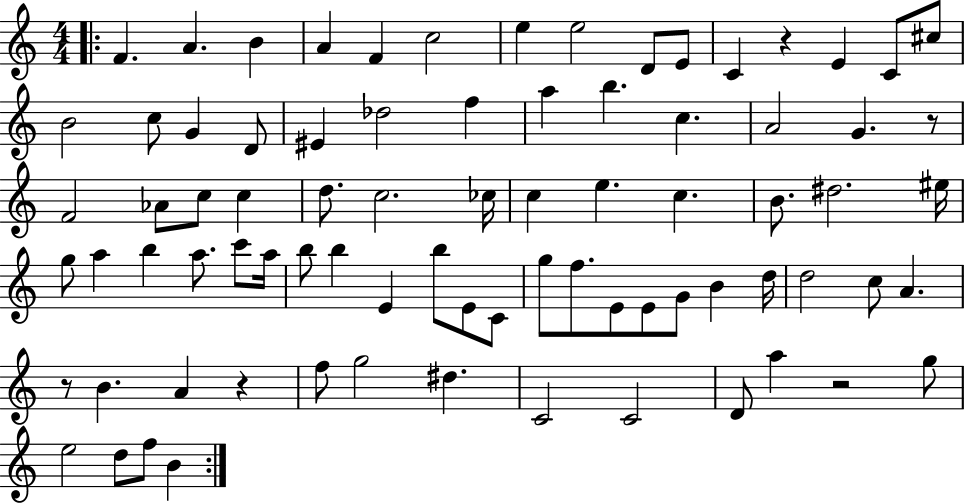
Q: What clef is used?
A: treble